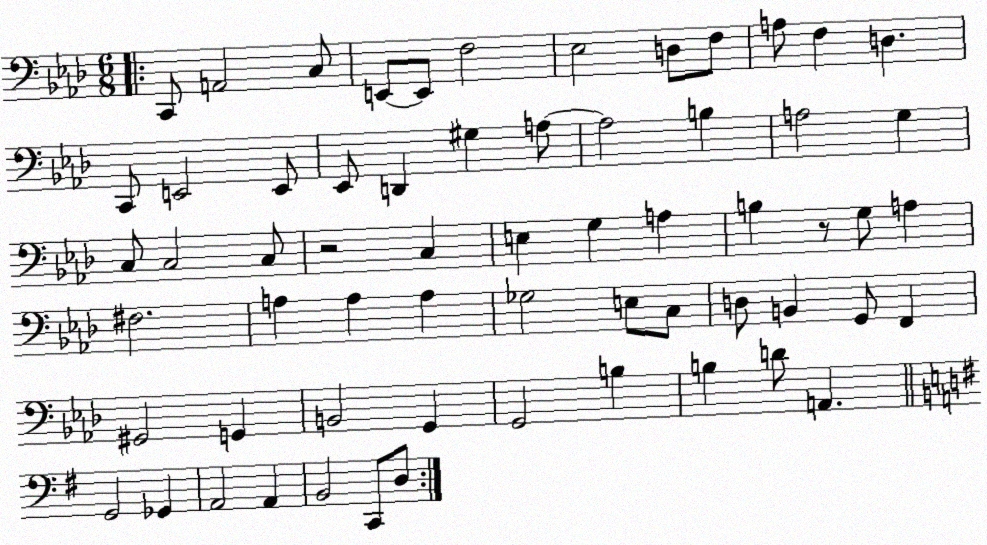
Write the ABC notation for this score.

X:1
T:
M:6/8
L:1/8
K:Ab clef=bass
|: C,, =A,,4 C, | =E,,- =E,, F,4 | E,4 =D, F, | =A, F,2 =D,3 |
C,, =E,,4 =E,, | E,, =D,,2 ^G,2 =A,- | =A,4 =B,2 | =A,4 G,2 |
C, C,4 C, | z4 C,2 | =E,2 G,2 =A,2 | =B,2 z G, =A,2 |
^F,6 | =A,2 =A,2 =A,2 | _G,4 =E, C, | =D, =B,,2 G,, F,,2 |
^G,,4 =G,,2 | =B,,4 G,,2 | G,,4 =B,2 | =B,2 =D =A,,3 ||
K:G clef=bass
G,,4 _G,,2 | A,,4 A,,2 | B,,4 C,, D, :|